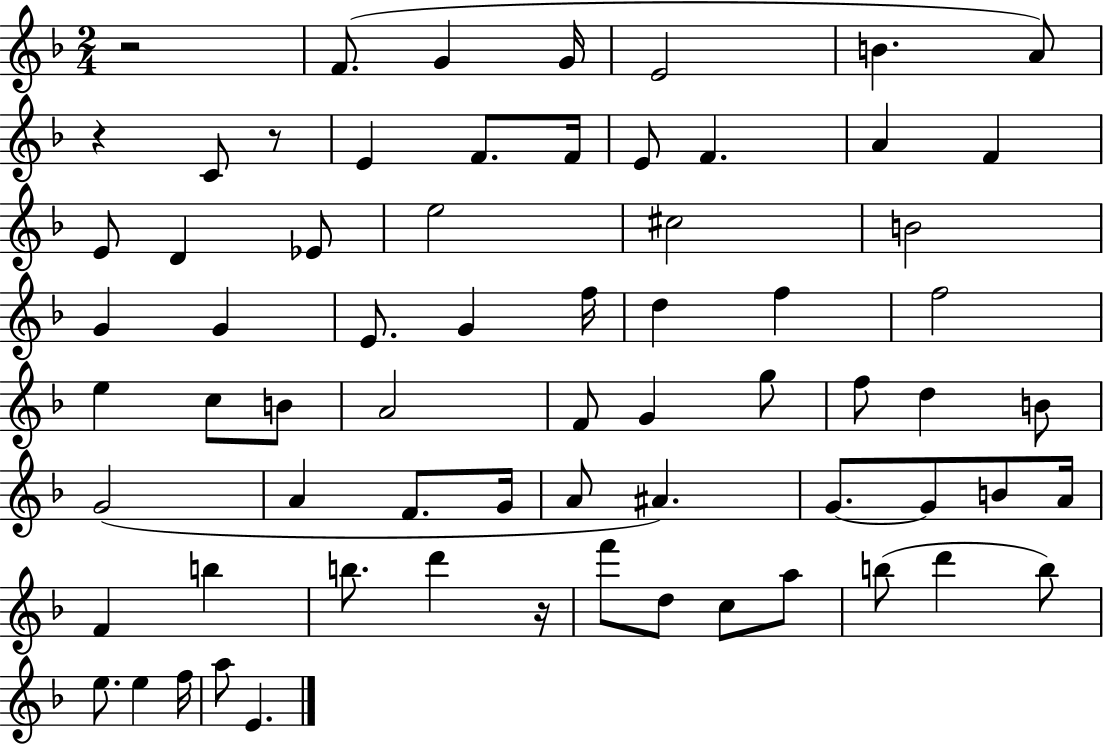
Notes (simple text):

R/h F4/e. G4/q G4/s E4/h B4/q. A4/e R/q C4/e R/e E4/q F4/e. F4/s E4/e F4/q. A4/q F4/q E4/e D4/q Eb4/e E5/h C#5/h B4/h G4/q G4/q E4/e. G4/q F5/s D5/q F5/q F5/h E5/q C5/e B4/e A4/h F4/e G4/q G5/e F5/e D5/q B4/e G4/h A4/q F4/e. G4/s A4/e A#4/q. G4/e. G4/e B4/e A4/s F4/q B5/q B5/e. D6/q R/s F6/e D5/e C5/e A5/e B5/e D6/q B5/e E5/e. E5/q F5/s A5/e E4/q.